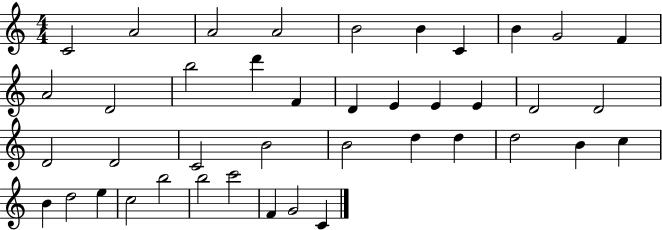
{
  \clef treble
  \numericTimeSignature
  \time 4/4
  \key c \major
  c'2 a'2 | a'2 a'2 | b'2 b'4 c'4 | b'4 g'2 f'4 | \break a'2 d'2 | b''2 d'''4 f'4 | d'4 e'4 e'4 e'4 | d'2 d'2 | \break d'2 d'2 | c'2 b'2 | b'2 d''4 d''4 | d''2 b'4 c''4 | \break b'4 d''2 e''4 | c''2 b''2 | b''2 c'''2 | f'4 g'2 c'4 | \break \bar "|."
}